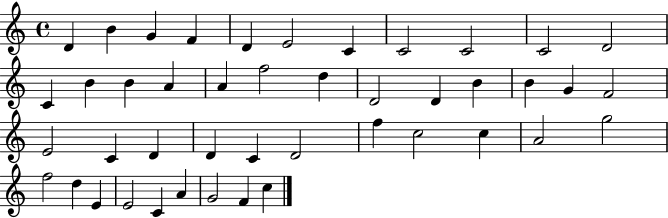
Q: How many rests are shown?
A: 0